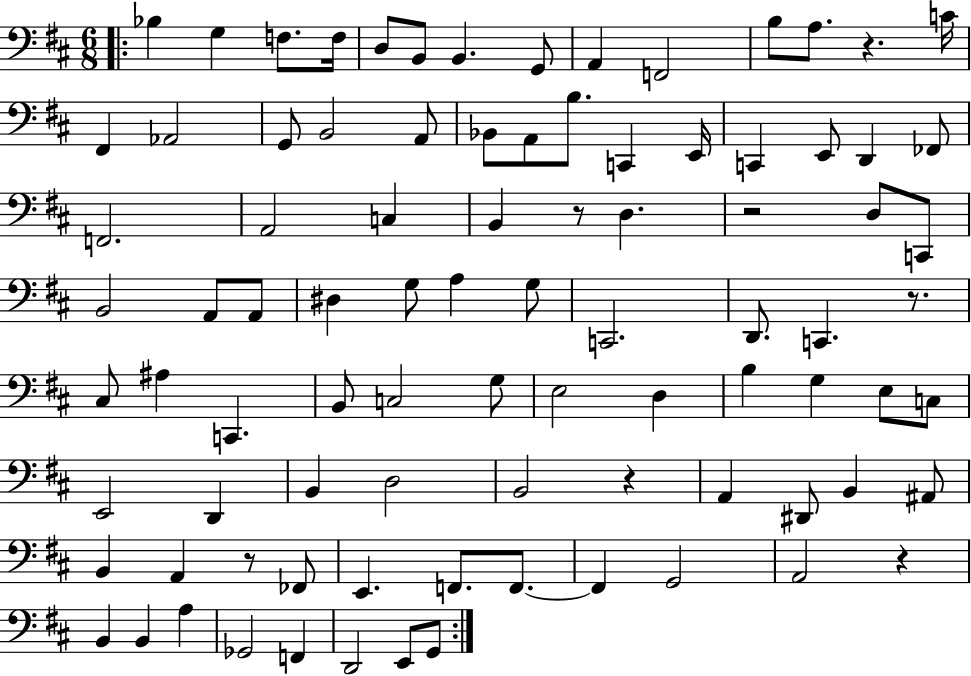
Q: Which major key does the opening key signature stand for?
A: D major